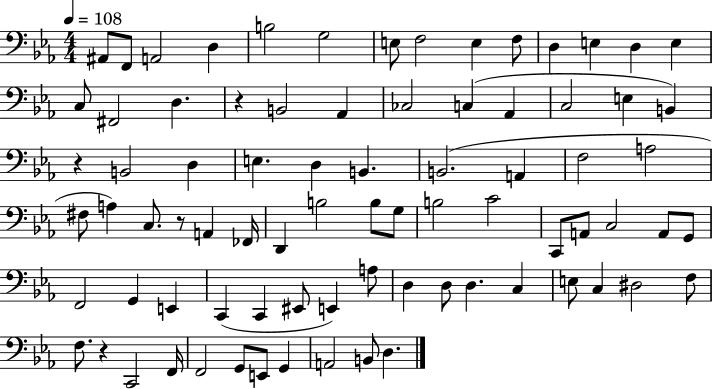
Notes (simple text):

A#2/e F2/e A2/h D3/q B3/h G3/h E3/e F3/h E3/q F3/e D3/q E3/q D3/q E3/q C3/e F#2/h D3/q. R/q B2/h Ab2/q Cb3/h C3/q Ab2/q C3/h E3/q B2/q R/q B2/h D3/q E3/q. D3/q B2/q. B2/h. A2/q F3/h A3/h F#3/e A3/q C3/e. R/e A2/q Fb2/s D2/q B3/h B3/e G3/e B3/h C4/h C2/e A2/e C3/h A2/e G2/e F2/h G2/q E2/q C2/q C2/q E#2/e E2/q A3/e D3/q D3/e D3/q. C3/q E3/e C3/q D#3/h F3/e F3/e. R/q C2/h F2/s F2/h G2/e E2/e G2/q A2/h B2/e D3/q.